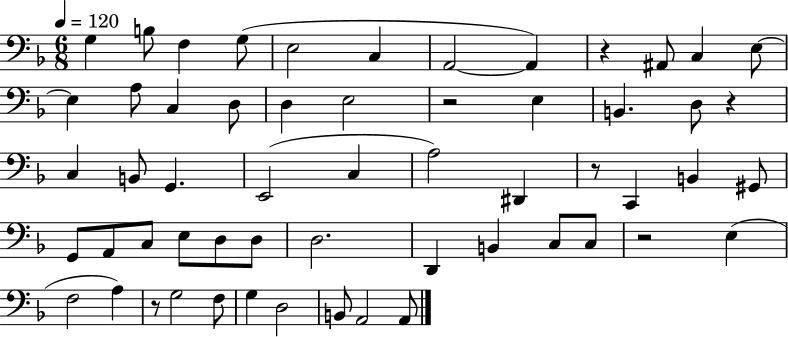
{
  \clef bass
  \numericTimeSignature
  \time 6/8
  \key f \major
  \tempo 4 = 120
  g4 b8 f4 g8( | e2 c4 | a,2~ a,4) | r4 ais,8 c4 e8~ | \break e4 a8 c4 d8 | d4 e2 | r2 e4 | b,4. d8 r4 | \break c4 b,8 g,4. | e,2( c4 | a2) dis,4 | r8 c,4 b,4 gis,8 | \break g,8 a,8 c8 e8 d8 d8 | d2. | d,4 b,4 c8 c8 | r2 e4( | \break f2 a4) | r8 g2 f8 | g4 d2 | b,8 a,2 a,8 | \break \bar "|."
}